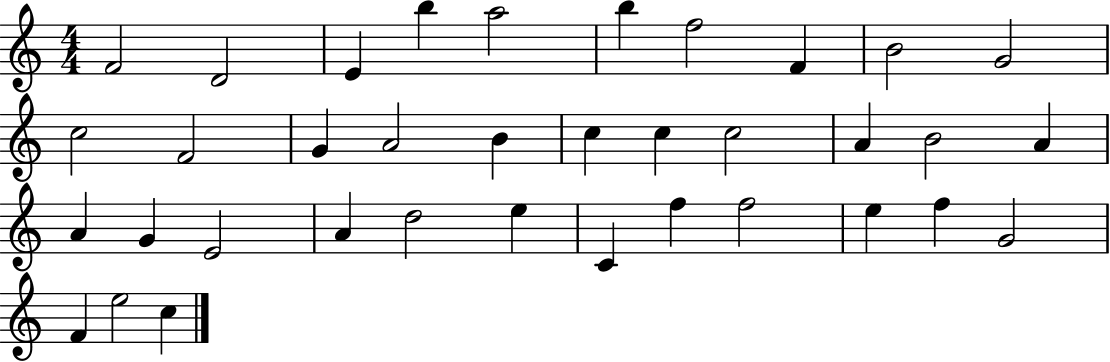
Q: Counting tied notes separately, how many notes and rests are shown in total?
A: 36